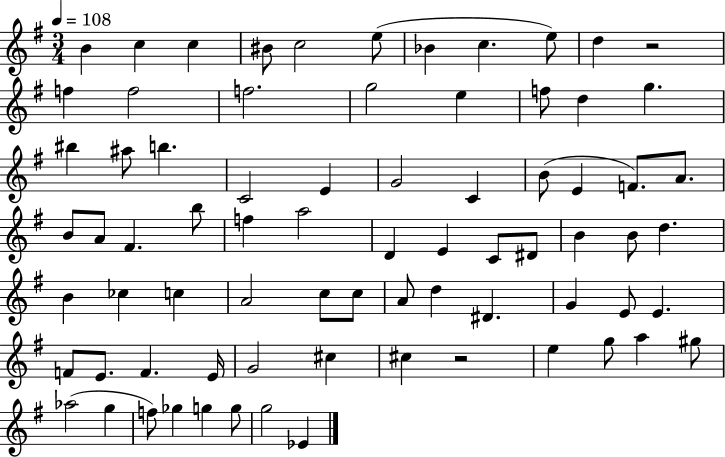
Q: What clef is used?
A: treble